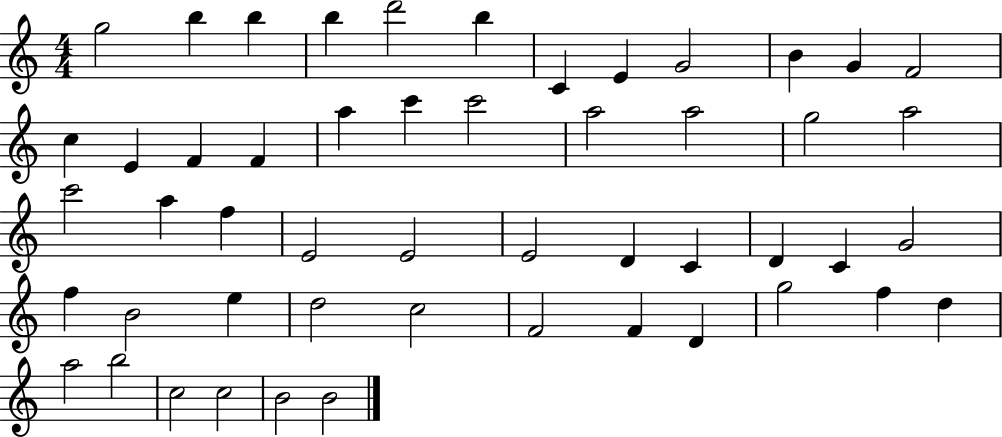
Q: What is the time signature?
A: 4/4